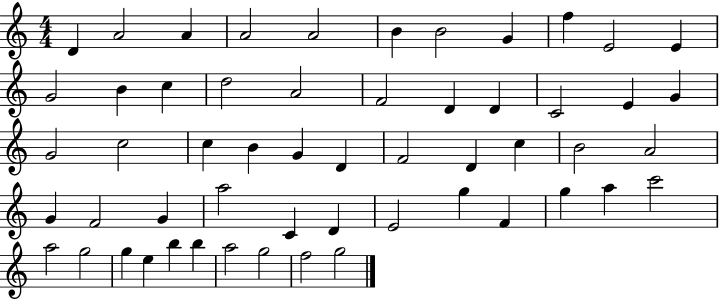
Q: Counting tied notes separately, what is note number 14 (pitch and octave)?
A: C5